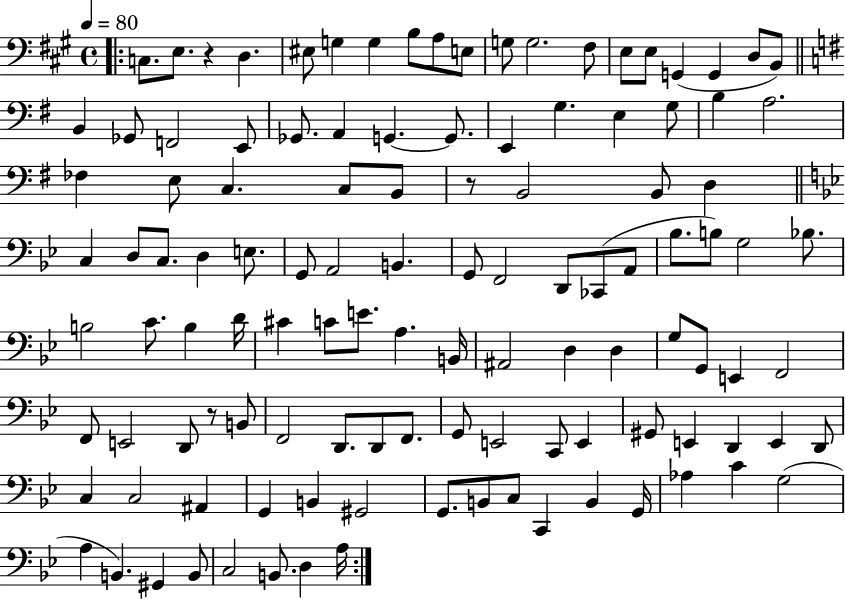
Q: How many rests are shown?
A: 3